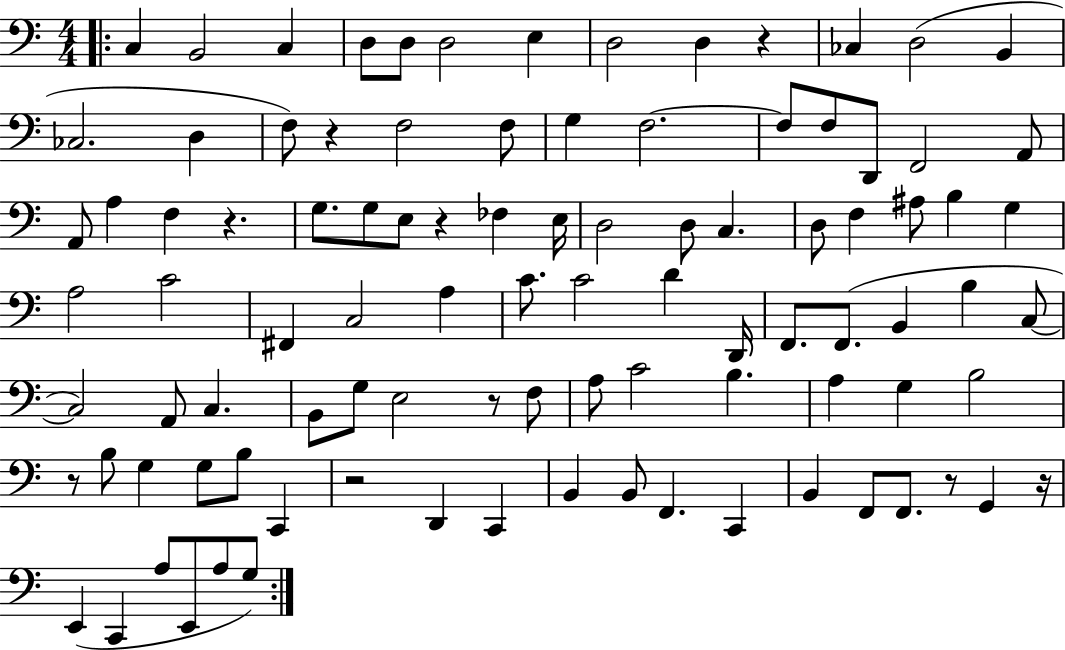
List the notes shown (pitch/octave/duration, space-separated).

C3/q B2/h C3/q D3/e D3/e D3/h E3/q D3/h D3/q R/q Cb3/q D3/h B2/q Cb3/h. D3/q F3/e R/q F3/h F3/e G3/q F3/h. F3/e F3/e D2/e F2/h A2/e A2/e A3/q F3/q R/q. G3/e. G3/e E3/e R/q Fb3/q E3/s D3/h D3/e C3/q. D3/e F3/q A#3/e B3/q G3/q A3/h C4/h F#2/q C3/h A3/q C4/e. C4/h D4/q D2/s F2/e. F2/e. B2/q B3/q C3/e C3/h A2/e C3/q. B2/e G3/e E3/h R/e F3/e A3/e C4/h B3/q. A3/q G3/q B3/h R/e B3/e G3/q G3/e B3/e C2/q R/h D2/q C2/q B2/q B2/e F2/q. C2/q B2/q F2/e F2/e. R/e G2/q R/s E2/q C2/q A3/e E2/e A3/e G3/e